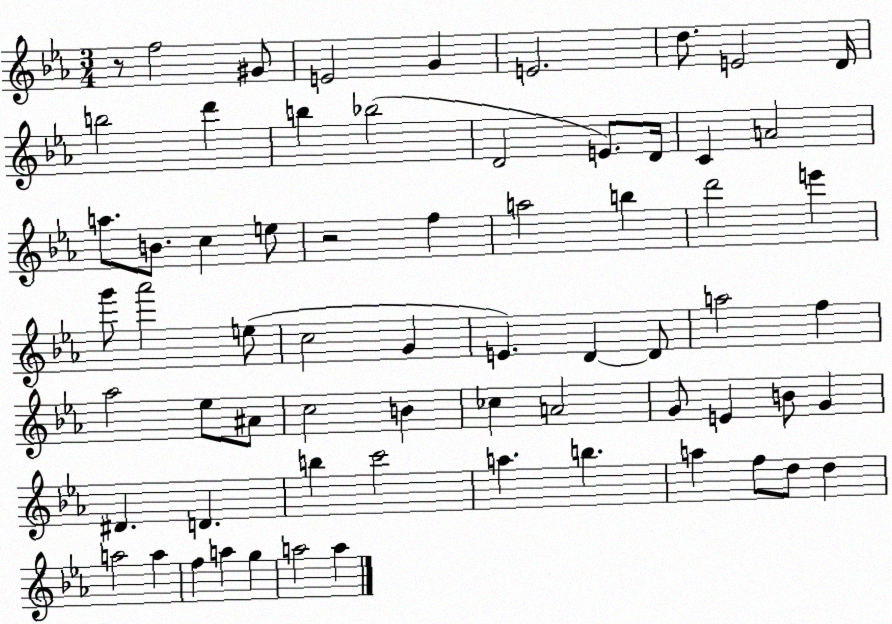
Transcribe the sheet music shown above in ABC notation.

X:1
T:
M:3/4
L:1/8
K:Eb
z f4 ^G | =E4 G2 | =E6 | d3/2 =E4 D/2 |
=b4 d'2 | =b2 (_b4 | D4 =E3/2) D/2 | C2 =A4 |
=a3/2 =B3/2 c2 =e | z4 f2 | =a4 =b2 | d'4 =e'2 |
g' a'4 (=e | c4 G2 | =E3) D2- D | =a4 f2 |
a4 e ^A | c4 =B2 | _c2 =A4 | G =E2 =B G2 |
^D3 =D3 | =b2 c'4 | =a3 =b3 | =a2 f d d2 |
=a4 =a2 | f2 =a2 g2 | =a4 =a2 |]